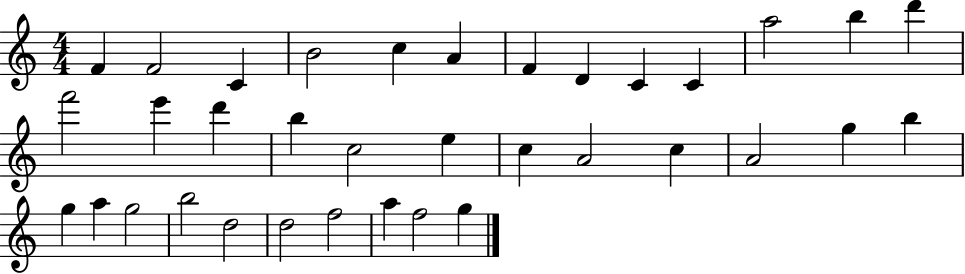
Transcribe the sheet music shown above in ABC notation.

X:1
T:
M:4/4
L:1/8
K:C
F2 F4 C2 | B4 c2 A2 | F2 D2 C2 C2 | a4 b2 d'2 |
f'4 e'2 d'2 | b2 c4 e2 | c2 A4 c2 | A4 g2 b2 |
g2 a2 g4 | b4 d4 | d4 f4 | a2 f4 g2 |]